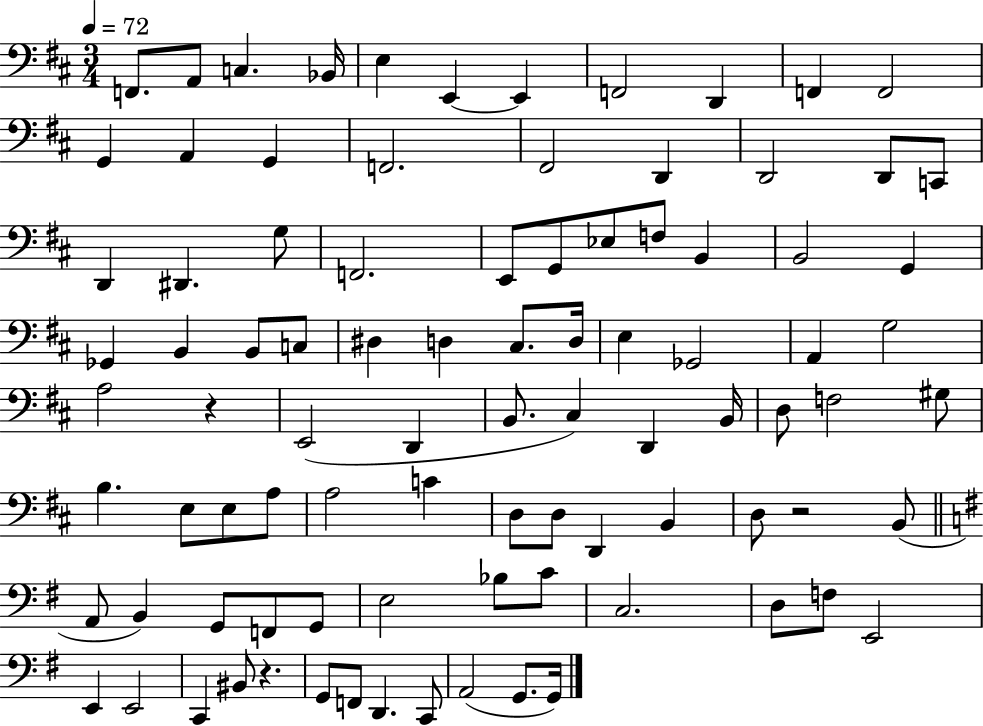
X:1
T:
M:3/4
L:1/8
Q:1/4=72
K:D clef=bass
=F,,3/2 A,, =C,3 _B,,/2 | E,2 E,,2- E,,2 | =F,,4 D,,2 | =F,,2 =F,,4 |
G,,2 A,,2 G,,2 | =F,,6 | F,,4 D,,2 | D,,4 D,, =C,, |
D,,2 ^D,,3 G, | =F,,6 | E,, G,, _E, =F, B,,2 | B,,4 G,,2 |
_G,,2 B,,2 B,, =C, | ^D,2 =D,2 C,3/2 =D,/2 | E,2 _G,,4 | A,,2 G,4 |
A,4 z2 | (E,,4 D,,2 | B,,3/2 C,2) D,,2 B,,/2 | D, =F,4 ^G, |
B,3 E, E, A, | A,4 =C2 | D, D, D,,2 B,,2 | D, z4 (B,, ||
K:G clef=bass
A,, B,,2) G,, =F,, G,, | E,4 _B, C | C,6 | D, =F, E,,4 |
E,,2 E,,4 | C,,2 ^B,, z3 | G,, =F,, D,,3 C,, | (A,,4 G,,3/2 G,,/2) |]